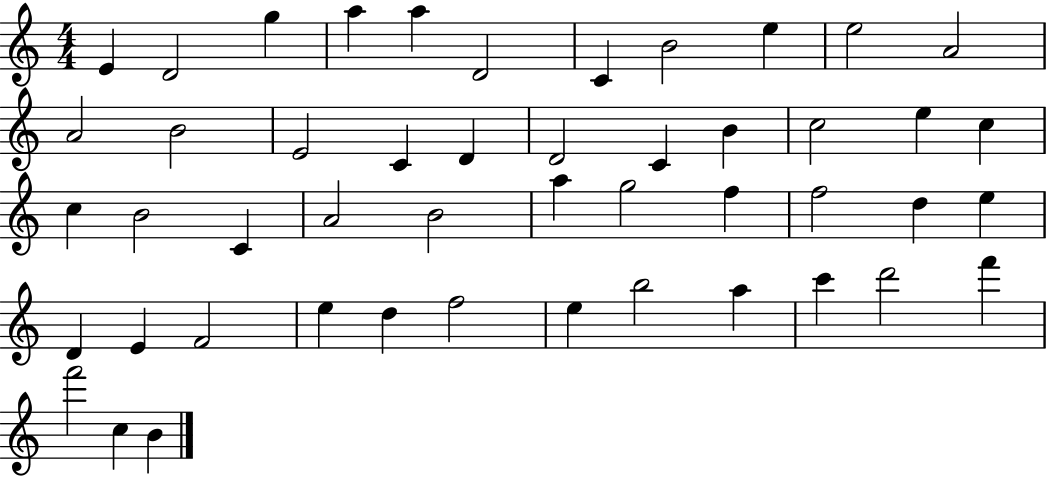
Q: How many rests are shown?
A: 0